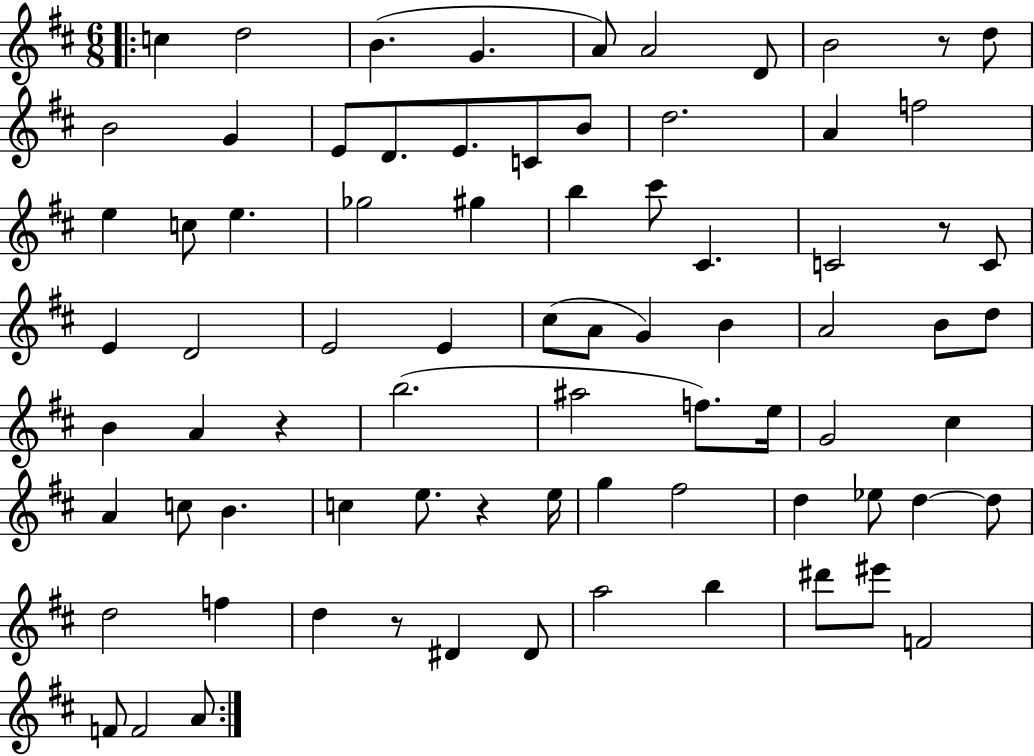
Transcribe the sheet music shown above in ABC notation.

X:1
T:
M:6/8
L:1/8
K:D
|: =c2 d4 | (B3 G3 | A) A4 D | B4 z d |
B4 G2 | E D3/2 E3/2 =C B | d6 | A2 =f4 |
e2 =c e3 | _g4 ^g2 | b2 c' C3 | =C4 z =C |
E2 D4 | E4 E2 | (c A G2) B2 | A4 B d |
B2 A2 z2 | (b6 | ^a4 =f3/2) e/2 | G4 c2 |
A2 =c B3 | =c2 e3/2 z2 e/2 | g2 f4 | d2 _e d2- d |
d4 =f2 | d2 z ^D2 ^D | a4 b2 | ^d' ^e' =F4 |
=F =F4 A :|